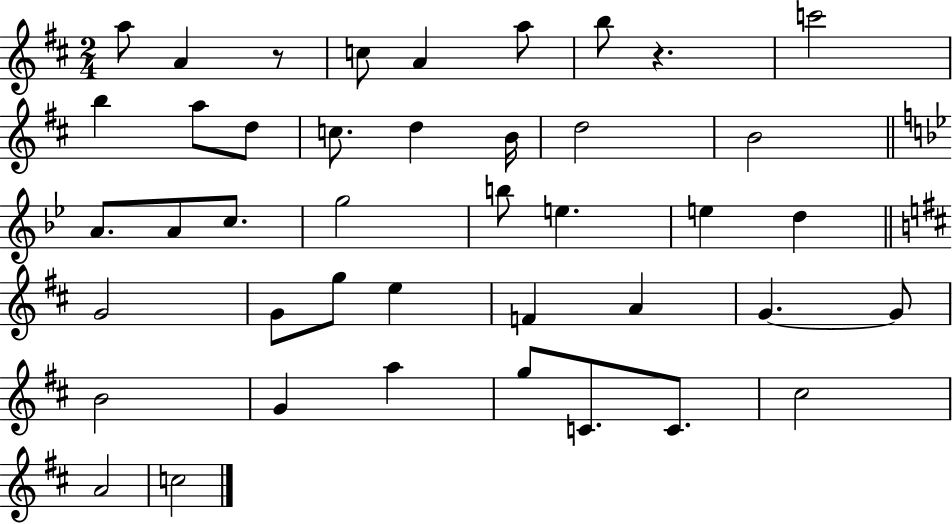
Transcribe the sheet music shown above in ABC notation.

X:1
T:
M:2/4
L:1/8
K:D
a A2 z | =c A2 a | b z3 | =c'4 |
b2 a d | =c3/2 d2 B/2 | d4 | B4 ||
K:Bb
A3/2 A c3/2 | g4 | =b =e3 | =e2 d2 ||
K:D
G4 | G g e2 | =F2 A2 | G3- G |
B4 | G2 a2 | g =C3/2 =C3/2 | c4 |
A4 | =c4 |]